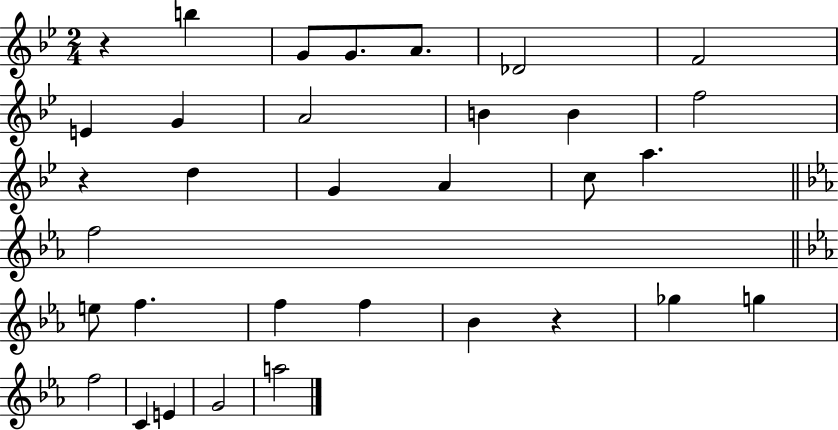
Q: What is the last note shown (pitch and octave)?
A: A5